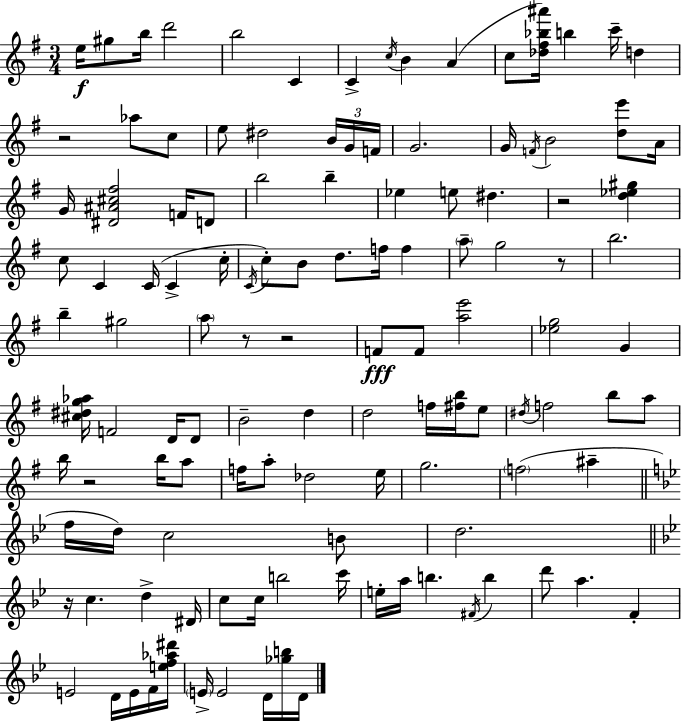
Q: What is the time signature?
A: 3/4